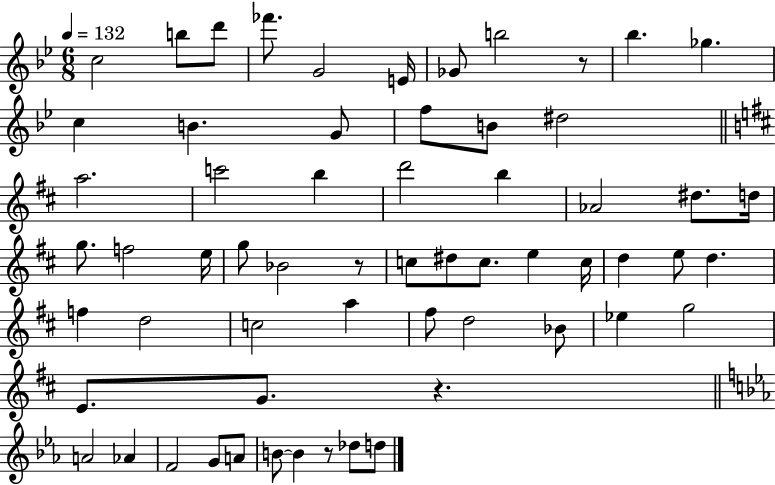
{
  \clef treble
  \numericTimeSignature
  \time 6/8
  \key bes \major
  \tempo 4 = 132
  c''2 b''8 d'''8 | fes'''8. g'2 e'16 | ges'8 b''2 r8 | bes''4. ges''4. | \break c''4 b'4. g'8 | f''8 b'8 dis''2 | \bar "||" \break \key b \minor a''2. | c'''2 b''4 | d'''2 b''4 | aes'2 dis''8. d''16 | \break g''8. f''2 e''16 | g''8 bes'2 r8 | c''8 dis''8 c''8. e''4 c''16 | d''4 e''8 d''4. | \break f''4 d''2 | c''2 a''4 | fis''8 d''2 bes'8 | ees''4 g''2 | \break e'8. g'8. r4. | \bar "||" \break \key ees \major a'2 aes'4 | f'2 g'8 a'8 | b'8~ b'4 r8 des''8 d''8 | \bar "|."
}